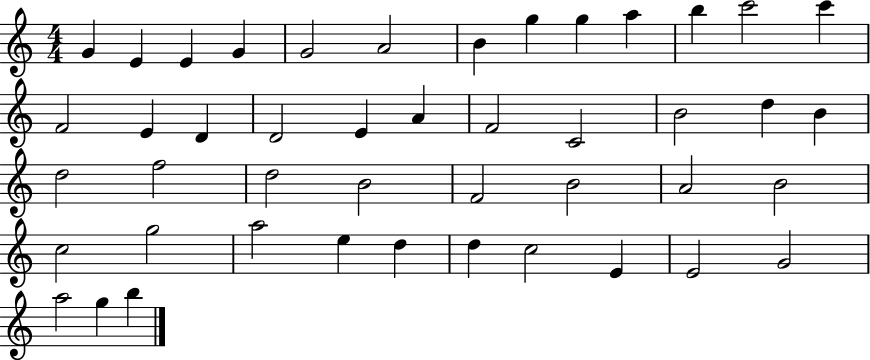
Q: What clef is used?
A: treble